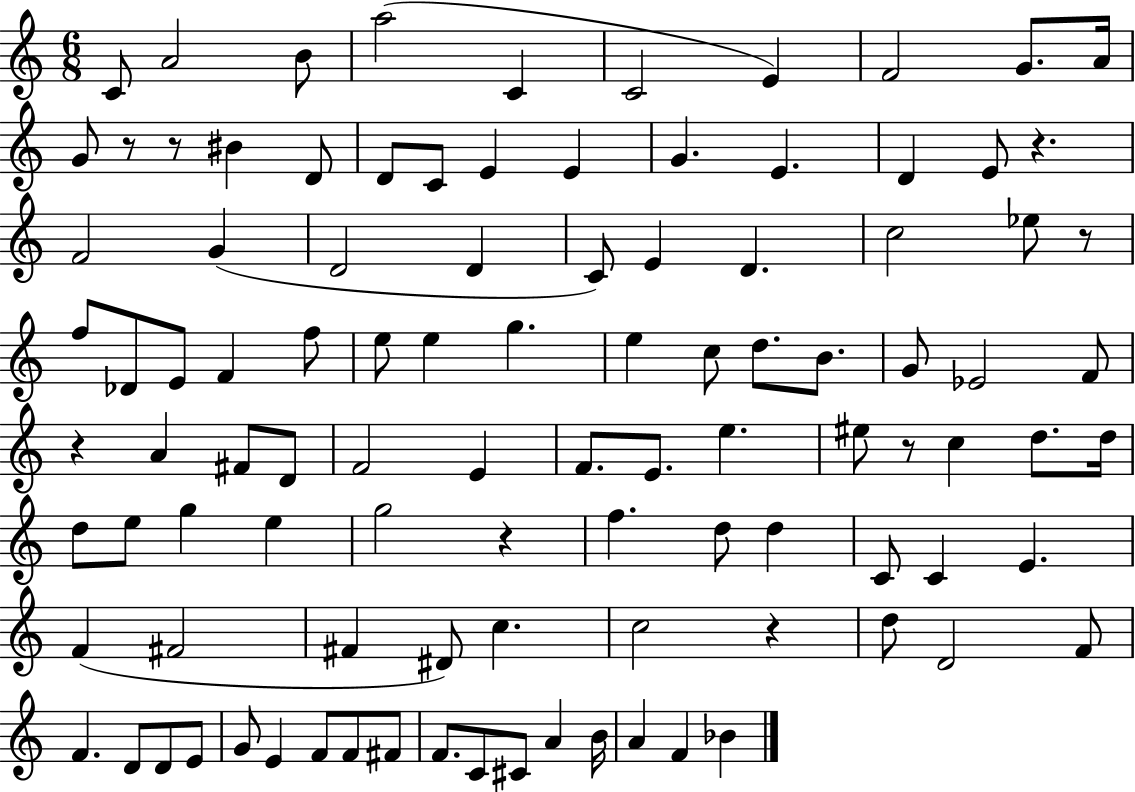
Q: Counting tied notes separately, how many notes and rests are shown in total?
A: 102